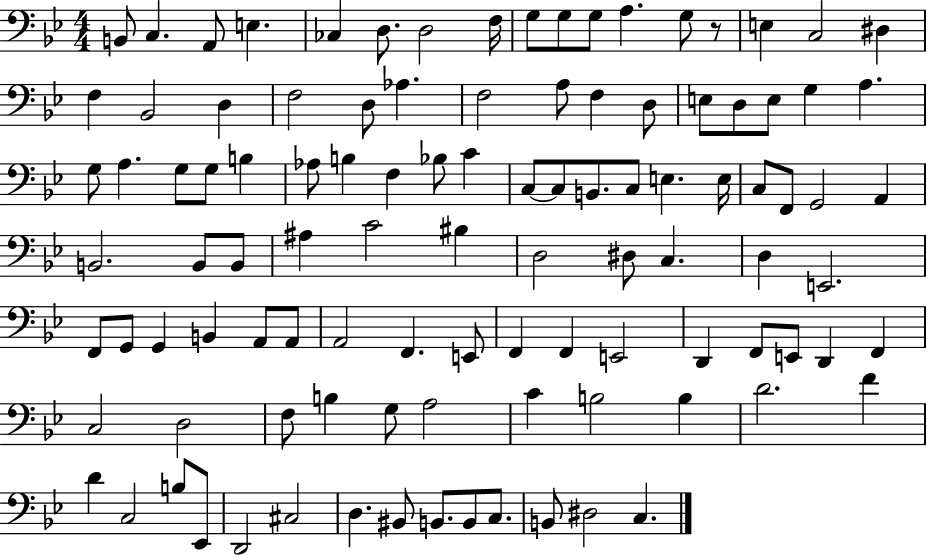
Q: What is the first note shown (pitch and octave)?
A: B2